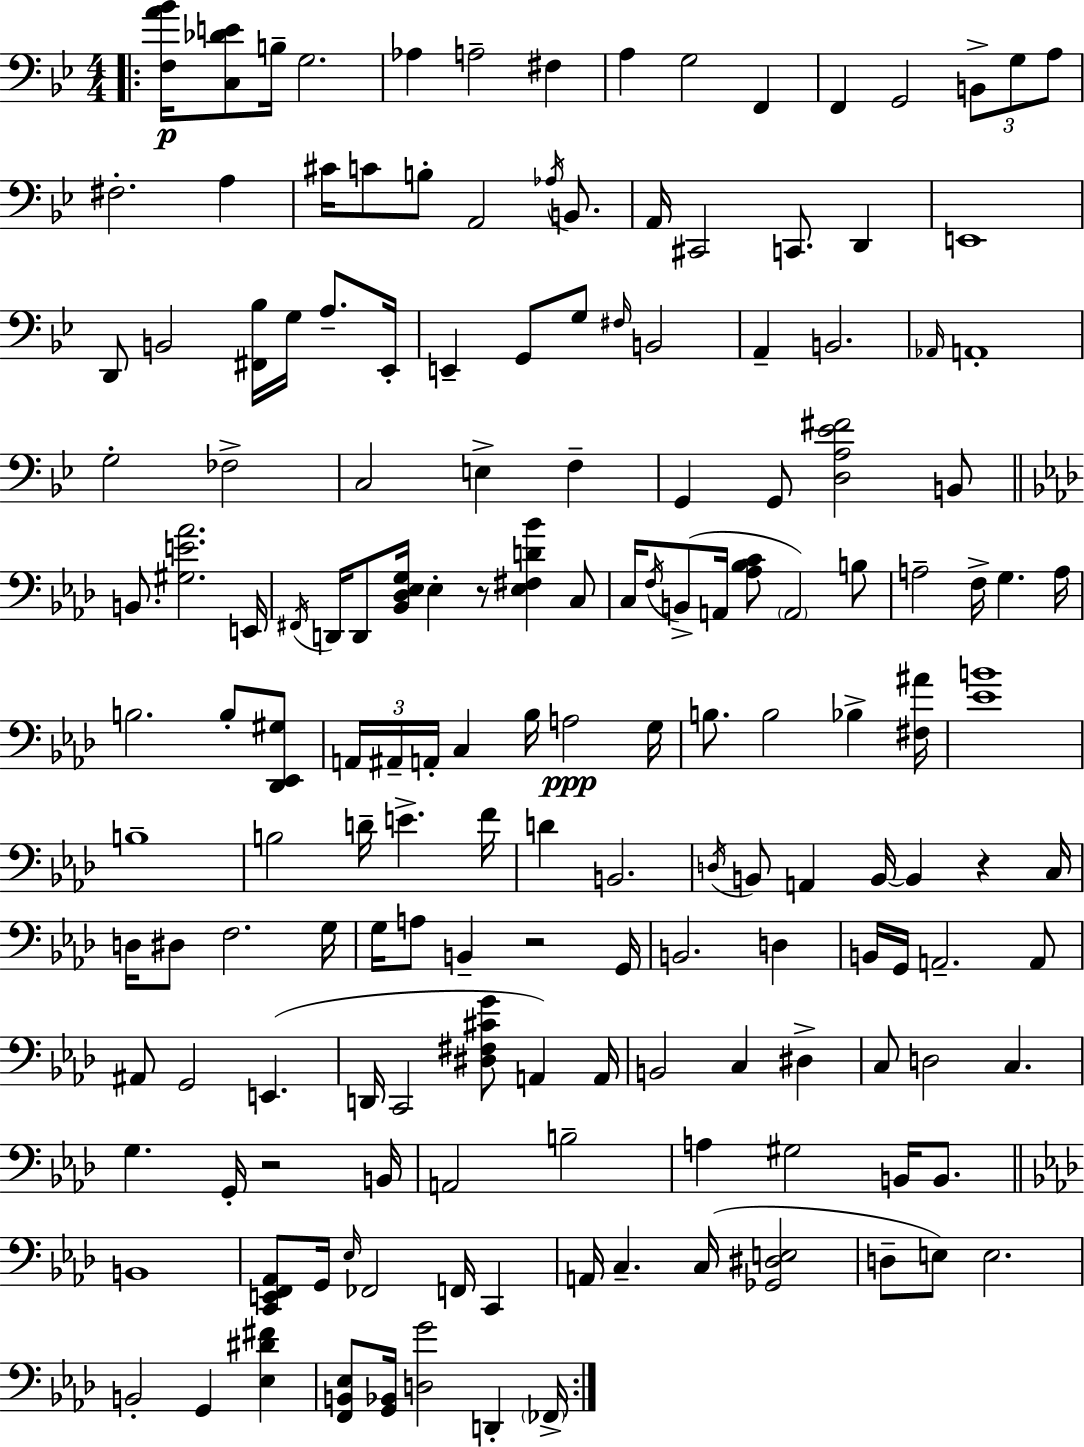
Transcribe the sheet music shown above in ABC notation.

X:1
T:
M:4/4
L:1/8
K:Gm clef=bass
|: !p![F,AB]/2 [C,_D=E] !tenuto!=B,/2 G,6 | _A,2 !tenuto!=A,4 ^F,2 | A,2 G,4 F,,2 | F,,2 G,,4 (3!accent!=B,, G, A, |
.^F,6 A,2 | ^C/2 =C .=B, A,,4 {/_A,/2} =B,,3/2 | A,,/2 ^C,,4 =C,,3/2 D,,2 | =E,,8 |
D,, =B,,4 [^F,,_B,]/2 G,/2 !tenuto!A,3/2 .E,,/2 | !tenuto!=E,,2 G,, G, {^F,/2} =B,,4 | !tenuto!A,,2 =B,,6 | {_A,,/2} .=A,,8 |
.G,4 !accent!_F,4 | C,4 !accent!=E,2 !tenuto!F,2 | G,,2 G,, [D,A,E^F]4 =B,, ||
K:Ab clef=bass
=B,,3/2 [^G,=EA]6 =E,,/2 | {/^F,,/2} =D,,/2 =D,, [B,,_D,E,G,]/2 .E,2 z [E,^F,=DB]2 C, | C,/2 {/F,/2} (!accent!=B,, =A,,/2 [_A,_B,C] =A,,4) =B, | !tenuto!=A,4 !accent!F,/2 G,3 =A,/2 |
=B,6 .=B, [D,,E,,^G,] | (3=A,,/2 !tenuto!^A,,/2 .=A,,/2 C,2 B,/2 !ppp!=A,4 G,/2 | =B,3/2 =B,4 !accent!_B,2 [^F,^A]/2 | [E=B]8 |
!tenuto!=B,8 | =B,4 !tenuto!=D/2 !accent!=E3 F/2 | =D2 =B,,6 | {/=D,/2} =B,, =A,,2 =B,,/2- =B,,2 z2 C,/2 |
=D,/2 ^D, F,6 G,/2 | G,/2 =A, !tenuto!=B,,2 z4 G,,/2 | =B,,6 =D,2 | =B,,/2 G,,/2 !tenuto!=A,,6 =A,, |
^A,, G,,4 (=E,,3 | =D,,/2 C,,4 [^D,^F,^CG] =A,,2) =A,,/2 | =B,,4 C,2 !accent!^D,2 | C, =D,4 C,3 |
G,3 .G,,/2 z4 =B,,/2 | =A,,4 !tenuto!=B,4 | =A,2 ^G,4 =B,,/2 =B,,3/2 ||
K:Ab clef=bass
=B,,8 | [C,,=E,,F,,A,,] G,,/2 {_E,/2} _F,,4 =F,,/2 C,,2 | =A,,/2 !tenuto!C,3 (C,/2 [_G,,^D,=E,]4 | !tenuto!=D, =E,) =E,6 |
.=B,,4 G,,2 [E,^D^F]2 | [F,,=B,,E,] [G,,_B,,]/2 [=D,G]4 .=D,,2 !accent!_F,,/2 :|